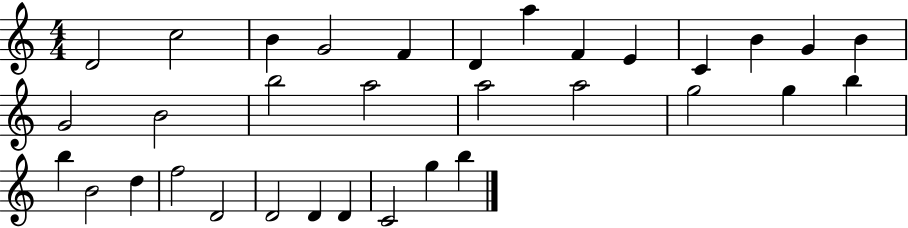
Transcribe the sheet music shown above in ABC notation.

X:1
T:
M:4/4
L:1/8
K:C
D4 c4 | B2 G4 F2 | D2 a2 F2 E2 | C2 B2 G2 B2 |
G4 B4 | b4 a4 | a4 a4 | g4 g2 b2 |
b2 B4 d2 | f4 D4 | D4 D2 D2 | C4 g2 b2 |]